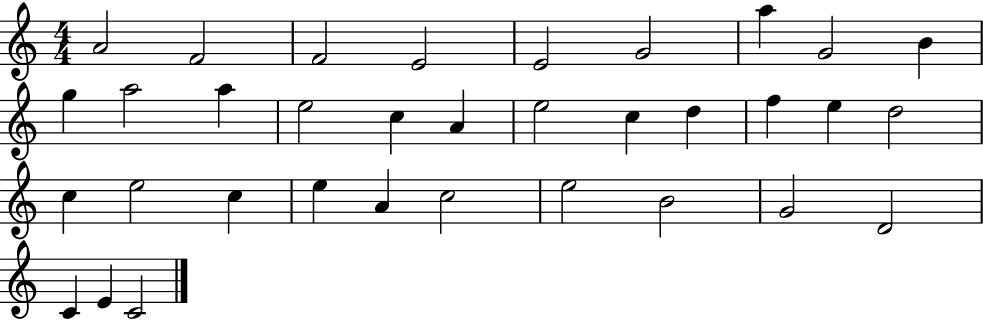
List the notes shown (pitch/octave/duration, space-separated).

A4/h F4/h F4/h E4/h E4/h G4/h A5/q G4/h B4/q G5/q A5/h A5/q E5/h C5/q A4/q E5/h C5/q D5/q F5/q E5/q D5/h C5/q E5/h C5/q E5/q A4/q C5/h E5/h B4/h G4/h D4/h C4/q E4/q C4/h